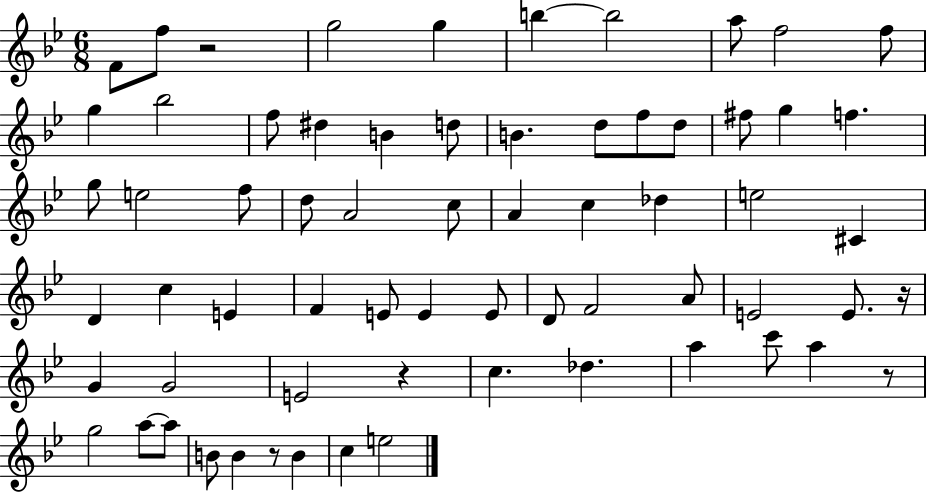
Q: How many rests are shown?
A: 5